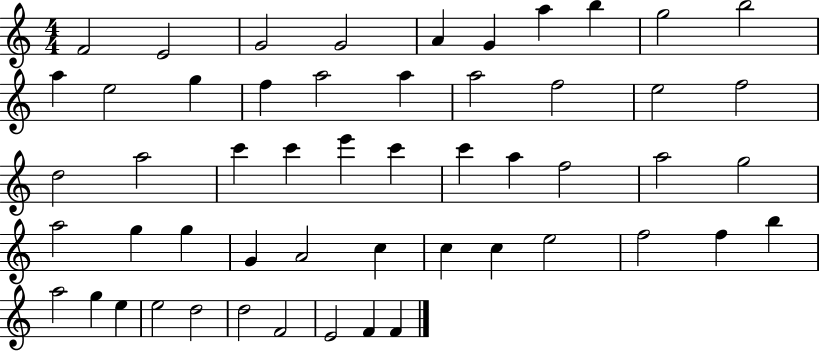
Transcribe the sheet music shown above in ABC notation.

X:1
T:
M:4/4
L:1/8
K:C
F4 E4 | G4 G4 | A2 G2 a2 b2 | g4 b4 |
a2 e4 g2 | f2 a4 a2 | a4 f4 | e4 f4 |
d4 a4 | c'2 c'2 e'2 c'2 | c'2 a2 f4 | a4 g4 |
a4 g2 g2 | G2 A4 c2 | c2 c2 e4 | f4 f2 b2 |
a4 g2 e2 | e4 d4 | d4 F4 | E4 F2 F2 |]